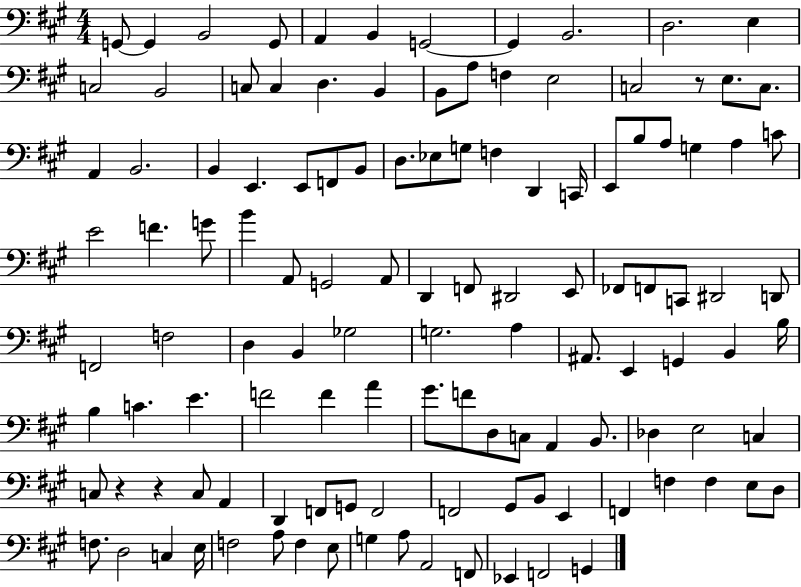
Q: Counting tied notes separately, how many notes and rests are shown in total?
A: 120